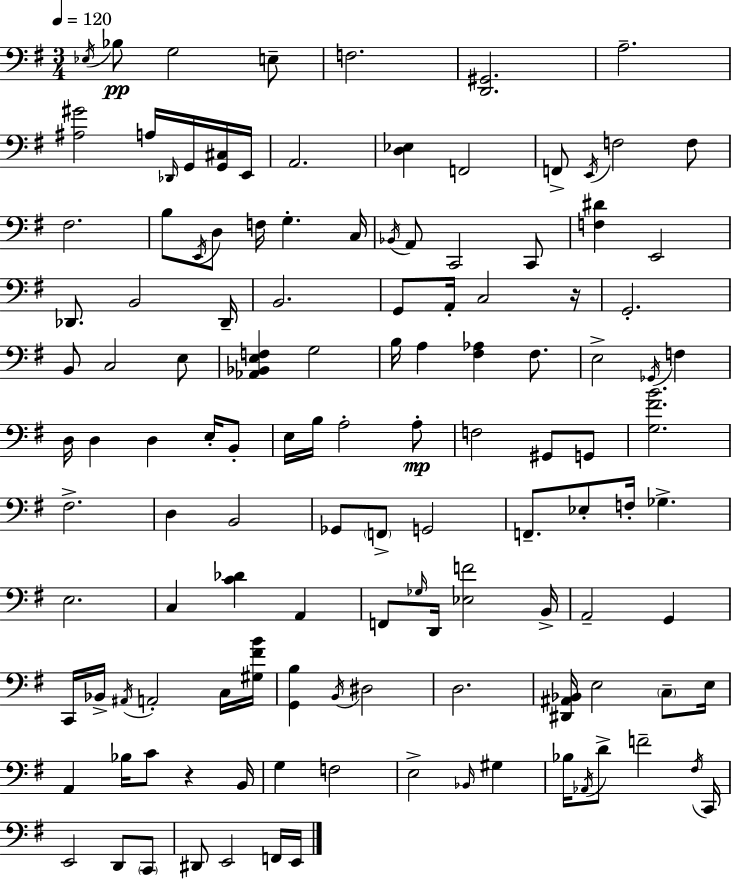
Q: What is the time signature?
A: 3/4